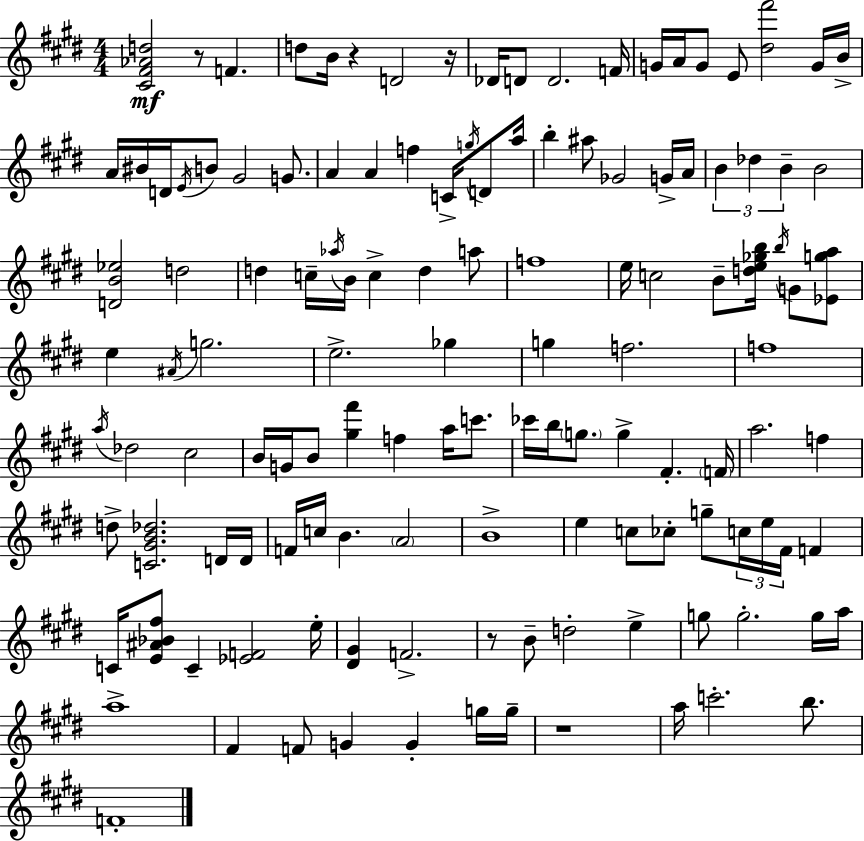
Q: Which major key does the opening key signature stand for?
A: E major